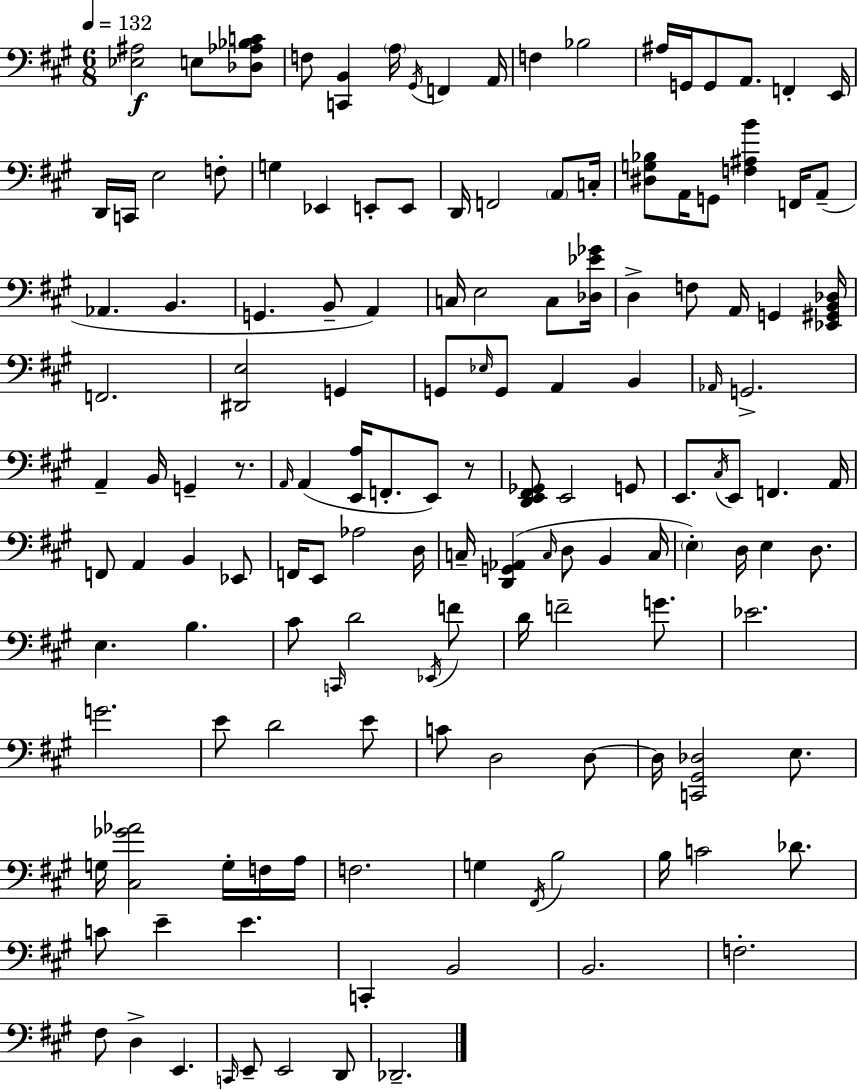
{
  \clef bass
  \numericTimeSignature
  \time 6/8
  \key a \major
  \tempo 4 = 132
  <ees ais>2\f e8 <des aes bes c'>8 | f8 <c, b,>4 \parenthesize a16 \acciaccatura { gis,16 } f,4 a,16 | f4 bes2 | ais16 g,16 g,8 a,8. f,4-. e,16 | \break d,16 c,16 e2 f8-. | g4 ees,4 e,8-. e,8 | d,16 f,2 \parenthesize a,8 c16-. | <dis g bes>8 a,16 g,8 <f ais b'>4 f,16 a,8--( | \break aes,4. b,4. | g,4. b,8-- a,4) | c16 e2 c8 <des ees' ges'>16 | d4-> f8 a,16 g,4 <ees, gis, b, des>16 | \break f,2. | <dis, e>2 g,4 | g,8 \grace { ees16 } g,8 a,4 b,4 | \grace { aes,16 } g,2.-> | \break a,4-- b,16 g,4-- r8. | \grace { a,16 } a,4( <e, a>16 f,8.-. e,8) r8 | <d, e, fis, ges,>8 e,2 g,8 | e,8. \acciaccatura { cis16 } e,8 f,4. a,16 | \break f,8 a,4 b,4 ees,8 | f,16 e,8 aes2 d16 | c16-- <d, g, aes,>4( \grace { c16 } d8 b,4 c16 | \parenthesize e4-.) d16 e4 d8. | \break e4. b4. | cis'8 \grace { c,16 } d'2 \acciaccatura { ees,16 } f'8 | d'16 f'2-- g'8. | ees'2. | \break g'2. | e'8 d'2 e'8 | c'8 d2 d8~ | d16 <c, gis, des>2 e8. | \break g16 <cis ges' aes'>2 g16-. f16 a16 | f2. | g4 \acciaccatura { fis,16 } b2 | b16 c'2 des'8. | \break c'8 e'4-- e'4. | c,4-. b,2 | b,2. | f2.-. | \break fis8 d4-> e,4. | \grace { c,16 } e,8-- e,2 d,8 | des,2.-- | \bar "|."
}